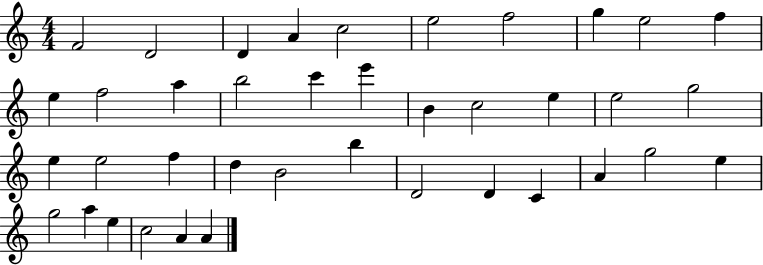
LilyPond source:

{
  \clef treble
  \numericTimeSignature
  \time 4/4
  \key c \major
  f'2 d'2 | d'4 a'4 c''2 | e''2 f''2 | g''4 e''2 f''4 | \break e''4 f''2 a''4 | b''2 c'''4 e'''4 | b'4 c''2 e''4 | e''2 g''2 | \break e''4 e''2 f''4 | d''4 b'2 b''4 | d'2 d'4 c'4 | a'4 g''2 e''4 | \break g''2 a''4 e''4 | c''2 a'4 a'4 | \bar "|."
}